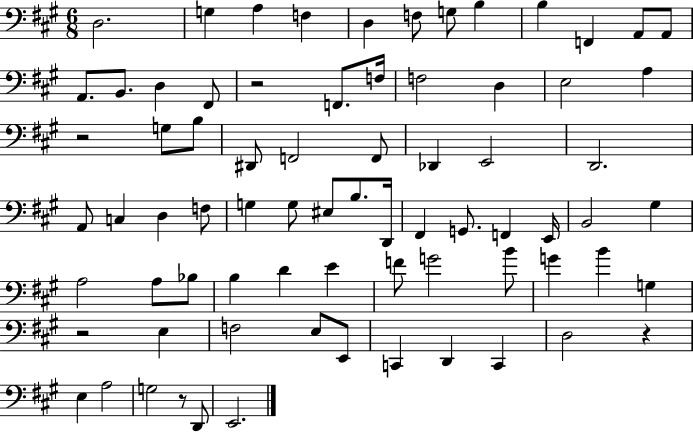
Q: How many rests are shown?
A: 5